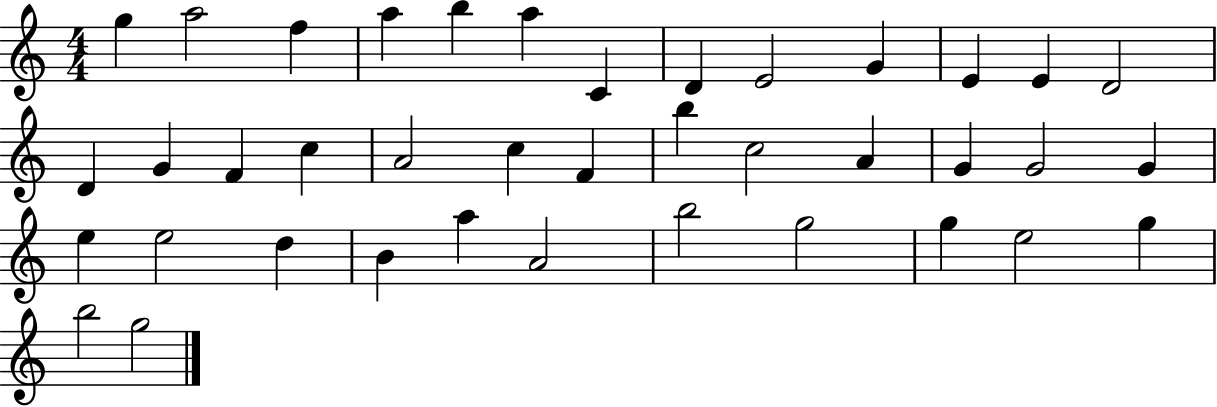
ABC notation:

X:1
T:
M:4/4
L:1/8
K:C
g2 a4 f2 | a2 b2 a2 C2 | D2 E4 G2 | E2 E2 D4 |
D2 G2 F2 c2 | A4 c2 F2 | b2 c4 A2 | G2 G4 G2 |
e2 e4 d2 | B2 a2 A4 | b4 g4 | g2 e4 g2 |
b4 g4 |]